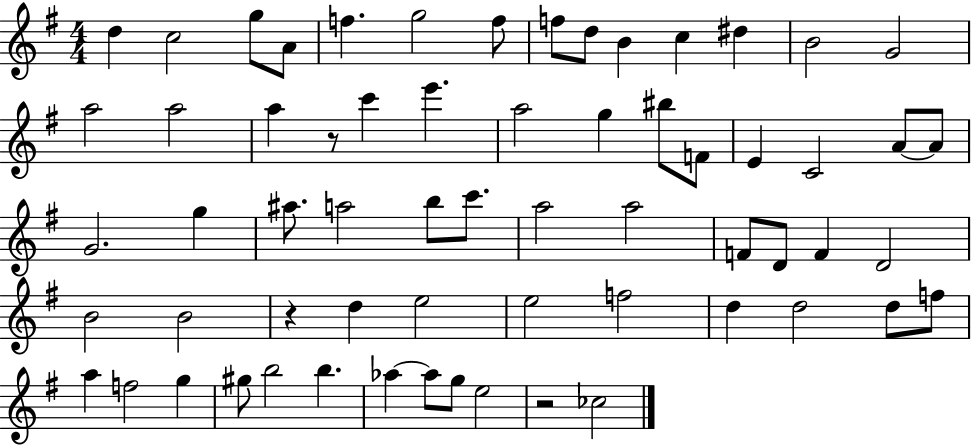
D5/q C5/h G5/e A4/e F5/q. G5/h F5/e F5/e D5/e B4/q C5/q D#5/q B4/h G4/h A5/h A5/h A5/q R/e C6/q E6/q. A5/h G5/q B#5/e F4/e E4/q C4/h A4/e A4/e G4/h. G5/q A#5/e. A5/h B5/e C6/e. A5/h A5/h F4/e D4/e F4/q D4/h B4/h B4/h R/q D5/q E5/h E5/h F5/h D5/q D5/h D5/e F5/e A5/q F5/h G5/q G#5/e B5/h B5/q. Ab5/q Ab5/e G5/e E5/h R/h Cb5/h